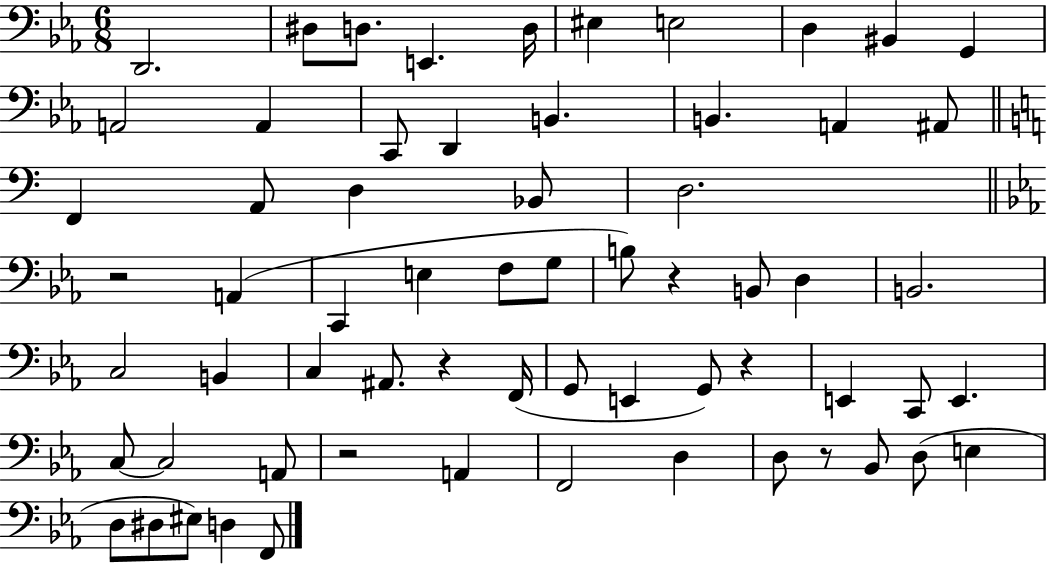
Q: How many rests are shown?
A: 6